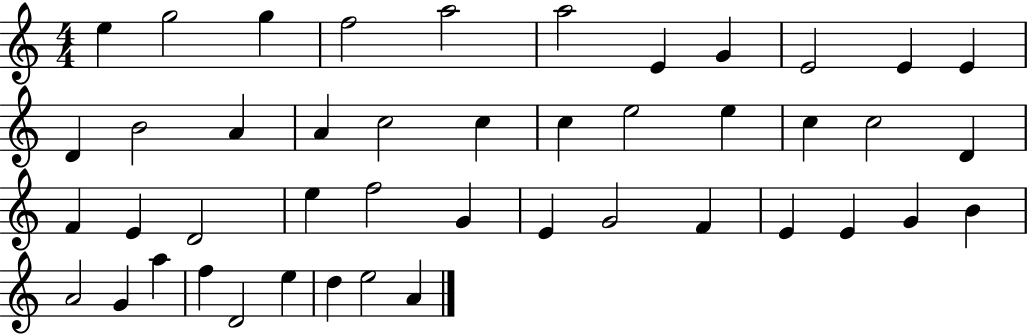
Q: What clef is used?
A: treble